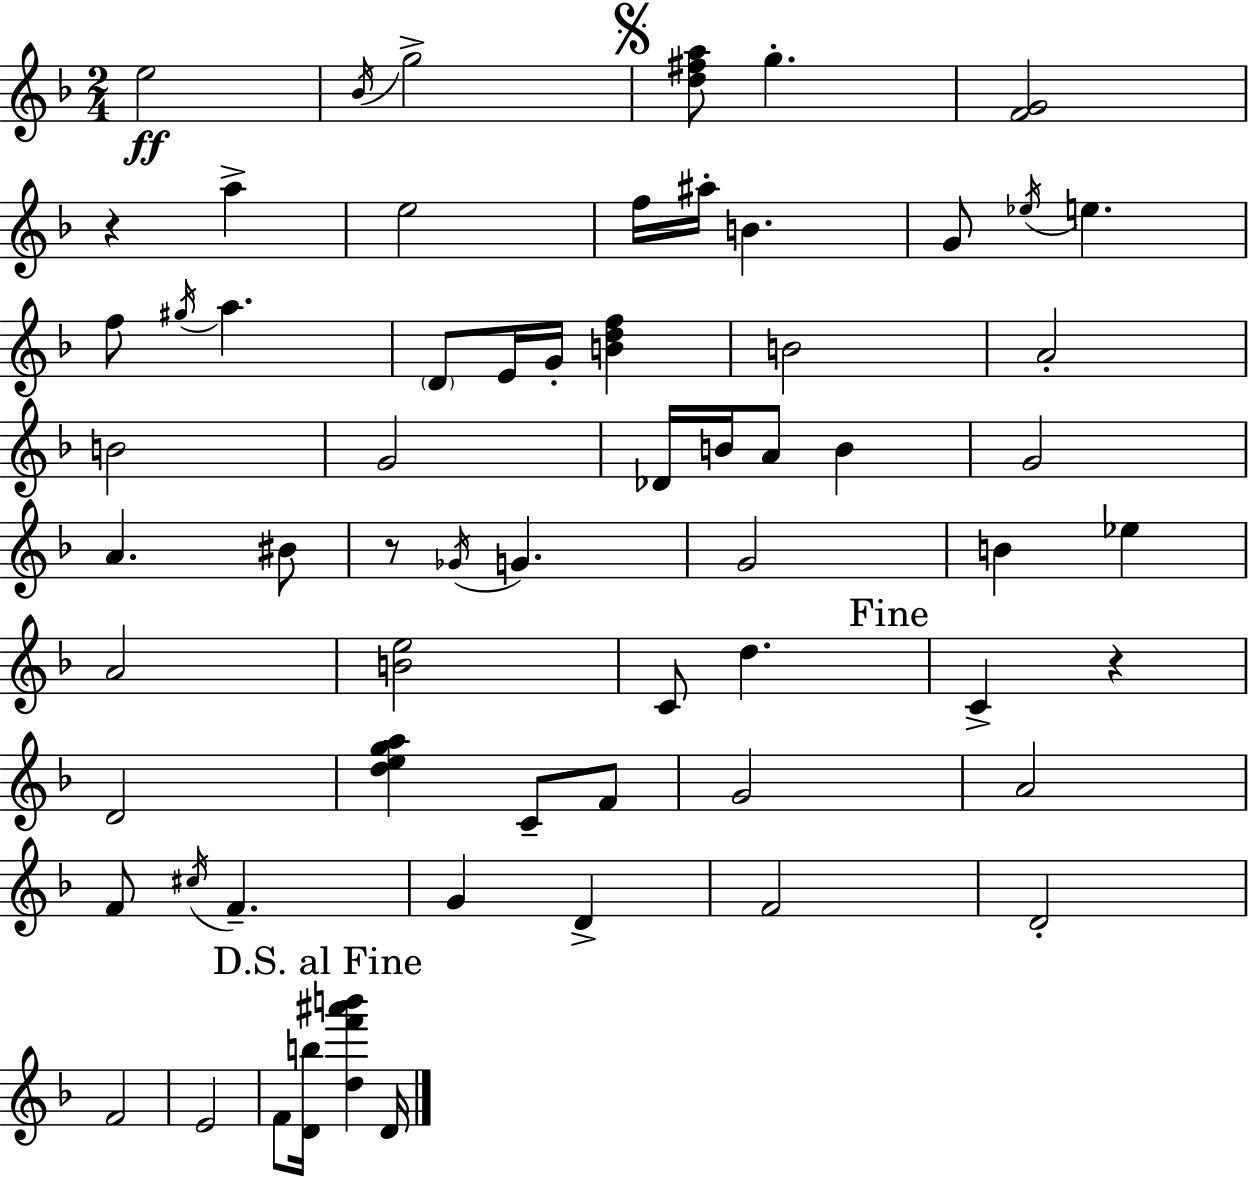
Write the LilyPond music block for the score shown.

{
  \clef treble
  \numericTimeSignature
  \time 2/4
  \key d \minor
  e''2\ff | \acciaccatura { bes'16 } g''2-> | \mark \markup { \musicglyph "scripts.segno" } <d'' fis'' a''>8 g''4.-. | <f' g'>2 | \break r4 a''4-> | e''2 | f''16 ais''16-. b'4. | g'8 \acciaccatura { ees''16 } e''4. | \break f''8 \acciaccatura { gis''16 } a''4. | \parenthesize d'8 e'16 g'16-. <b' d'' f''>4 | b'2 | a'2-. | \break b'2 | g'2 | des'16 b'16 a'8 b'4 | g'2 | \break a'4. bis'8 | r8 \acciaccatura { ges'16 } g'4. | g'2 | b'4 ees''4 | \break a'2 | <b' e''>2 | c'8 d''4. | \once \override Score.RehearsalMark.break-visibility = #begin-of-line-invisible \once \override Score.RehearsalMark.self-alignment-X = #RIGHT \mark "Fine" c'4-> r4 | \break d'2 | <d'' e'' g'' a''>4 c'8-- f'8 | g'2 | a'2 | \break f'8 \acciaccatura { cis''16 } f'4.-- | g'4 d'4-> | f'2 | d'2-. | \break f'2 | e'2 | f'8 <d' b''>16 <d'' f''' ais''' b'''>4 d'16 | \once \override Score.RehearsalMark.break-visibility = #begin-of-line-invisible \once \override Score.RehearsalMark.self-alignment-X = #RIGHT \mark "D.S. al Fine" \bar "|."
}